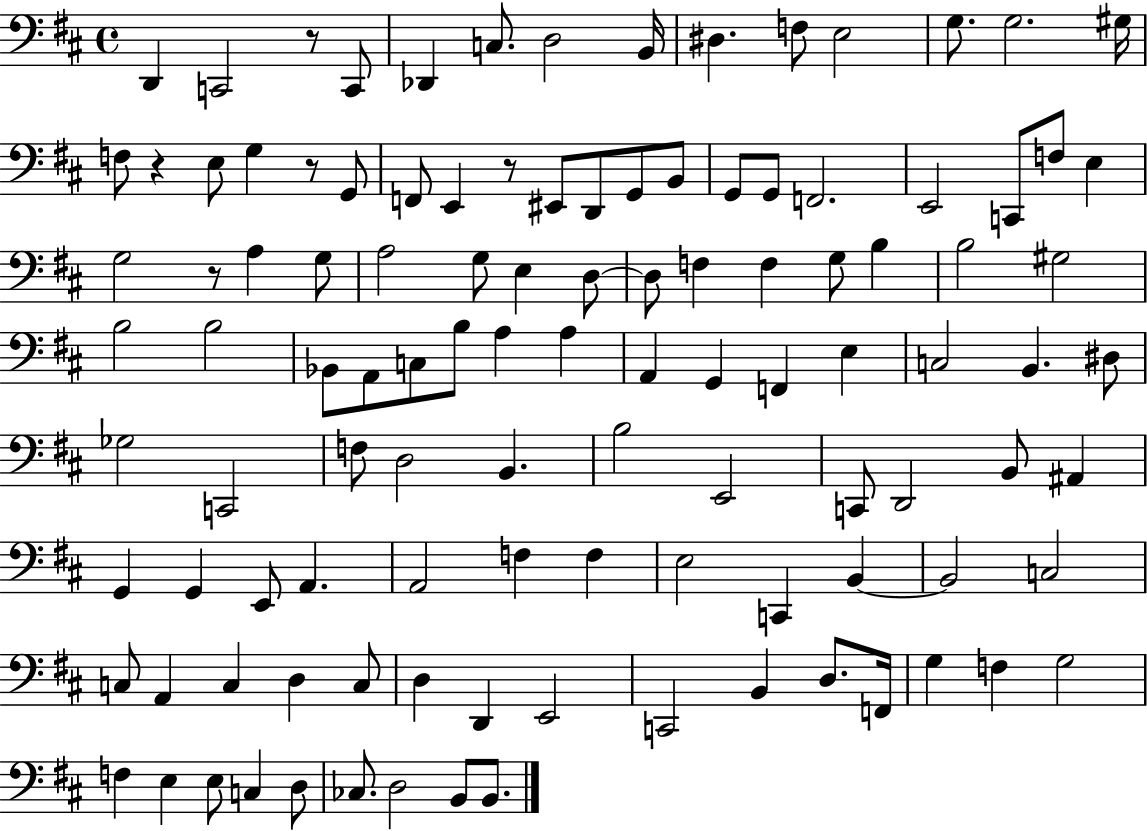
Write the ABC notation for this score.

X:1
T:
M:C
L:1/8
K:D clef=bass
D,,2 =C,,4 z =C,, | _D,,2 =C,3/2 =D,4 B,,/2 | ^D,3 =F, E,4 | G,3/2 G,6 ^G,/2 |
=F, z2 E, G,2 z G,, | =F,, E,,2 z ^E,, D,, G,, B,, | G,, G,, =F,,6 | E,,4 =C,, =F, E,2 |
G,4 z A,2 G, | A,4 G, E,2 D,- | D, =F,2 =F,2 G, B,2 | B,4 ^G,4 |
B,4 B,4 | _B,, A,, =C, =B, A,2 A,2 | A,,2 G,,2 =F,,2 E,2 | =C,4 B,,3 ^D, |
_G,4 =C,,4 | =F, D,4 B,,3 | B,4 E,,4 | =C,, D,,4 B,, ^A,,2 |
G,,2 G,,2 E,, A,,3 | A,,4 =F,2 =F,2 | E,4 =C,,2 B,,2- | B,,4 =C,4 |
=C, A,,2 =C,2 D,2 =C, | D,2 D,,2 E,,4 | =C,,4 B,,2 D,3/2 =F,,/2 | G,2 =F,2 G,4 |
=F,2 E,2 E, =C,2 D, | _C,3/2 D,4 B,, B,,3/2 |]